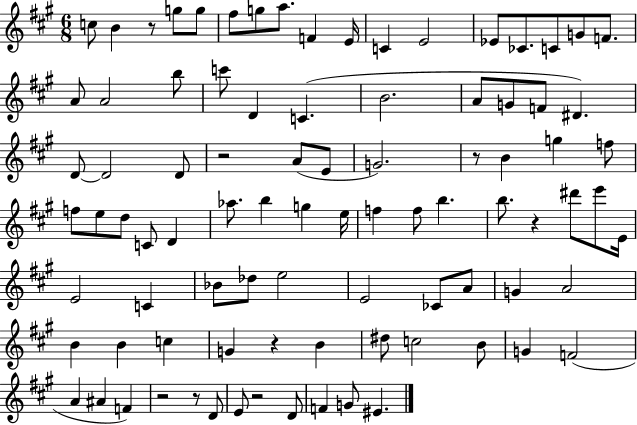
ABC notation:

X:1
T:
M:6/8
L:1/8
K:A
=c B2 z =g =g | f =g a3/2 =F2 E/2 | =C2 E4 | _E _C3/2 =C =G =F3/2 |
A A4 b | =c' D2 (=C3 | B6 | A =G =F ^D3) |
D- D4 D | z4 (A E | =G6) | z B2 =g2 =f |
=f e d =C D2 | _a3/2 b2 =g2 e/2 | =f2 =f b3 | b3/2 z2 ^d' e' E/2 |
E4 =C2 | _B _d e4 | E4 _C A | =G2 A4 |
B2 B2 =c2 | =G2 z2 B2 | ^d =c4 B | =G2 (=F4 |
A2 ^A2 =F2) | z4 z D | E z4 D | =F2 =G ^E3 |]